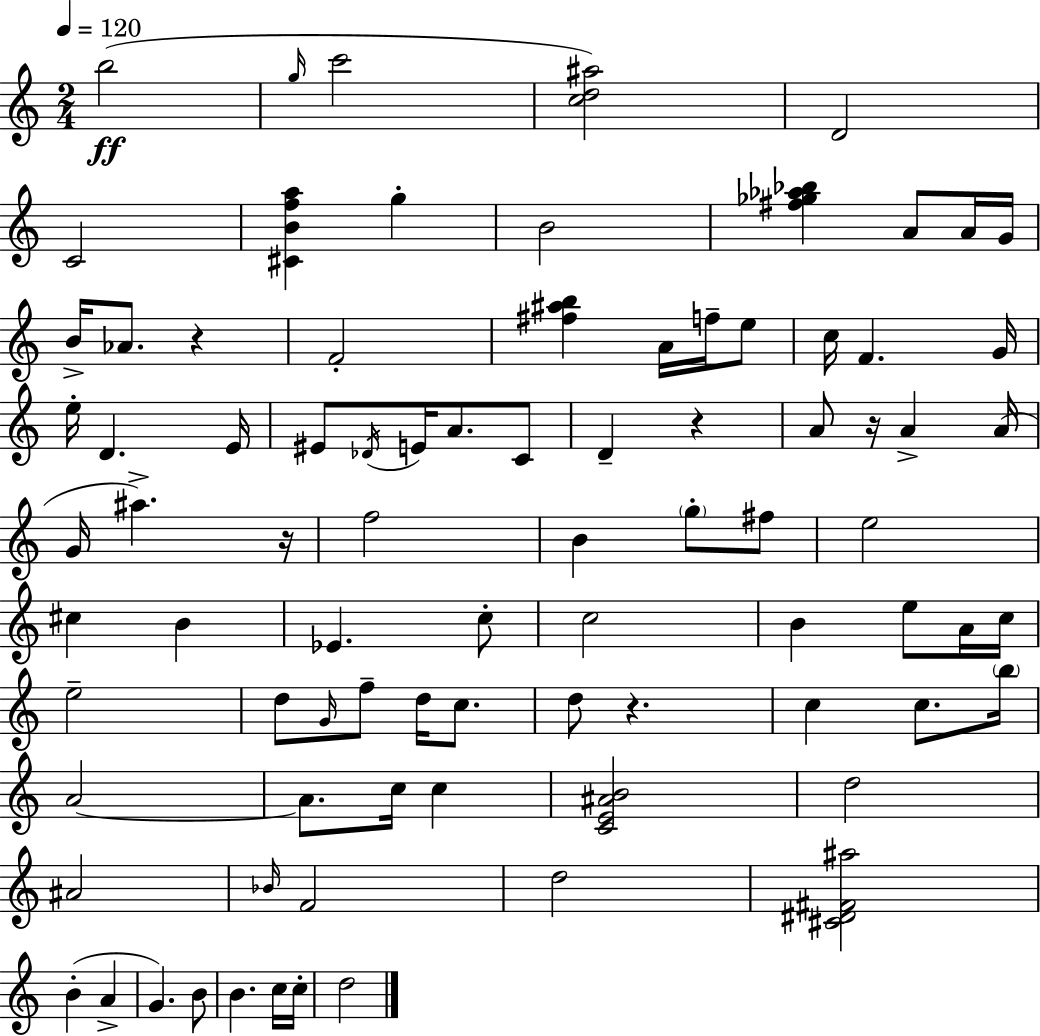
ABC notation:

X:1
T:
M:2/4
L:1/8
Q:1/4=120
K:C
(!ff!b4 | {g/2} c'4 | [cd^a]4) | D4 |
C4 | [^CBfa]2 .g2 | B4 | [^f_g_a_b]2 =A =A/2 =G/2 |
!accent!B/2 _A3/2 z2 | .F4 | [^f^ab]2 =A/2 !tenuto!=f/2 e | c/2 F3 G/2 |
.e/2 D3 E/2 | ^E {/_D/2} =E/2 A3/2 C | !tenuto!D2 z2 | A z/2 !accent!A2 (A/2 |
G/2 !accent!^a3) z/2 | f4 | B2 .g ^f | e4 |
^c2 B2 | _E3 .c | c4 | B2 e A/2 c/2 |
!tenuto!e4 | d {G/2} !tenuto!f d/2 c3/2 | d z3 | c2 c3/2 b/2 |
A4- | A3/2 c/2 c2 | [CE^AB]4 | d4 |
^A4 | {_B/2} F4 | d4 | [^C^D^F^a]4 |
(.B2 !accent!A2 | G3) B | B3 c/2 .c/2 | d4 |]